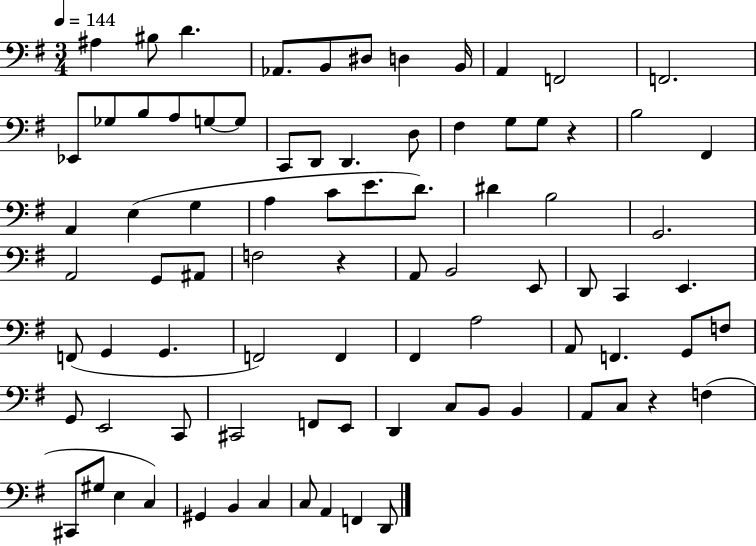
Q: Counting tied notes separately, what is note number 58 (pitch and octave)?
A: G2